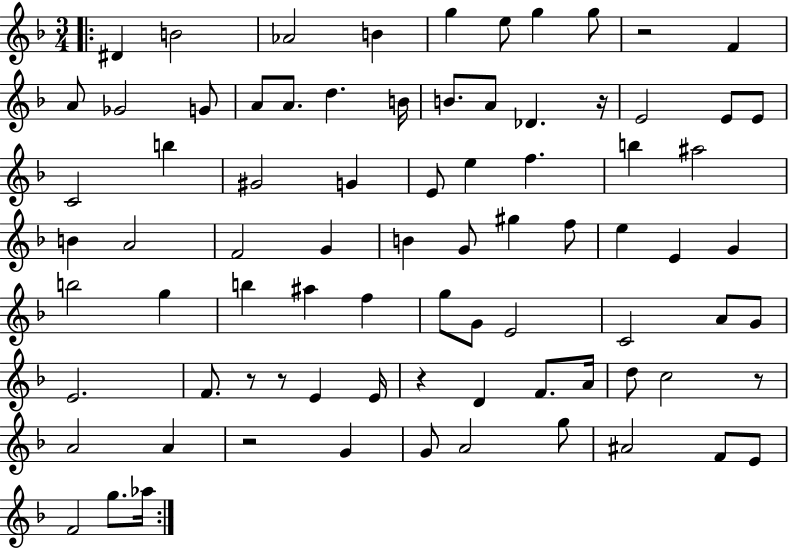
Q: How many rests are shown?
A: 7